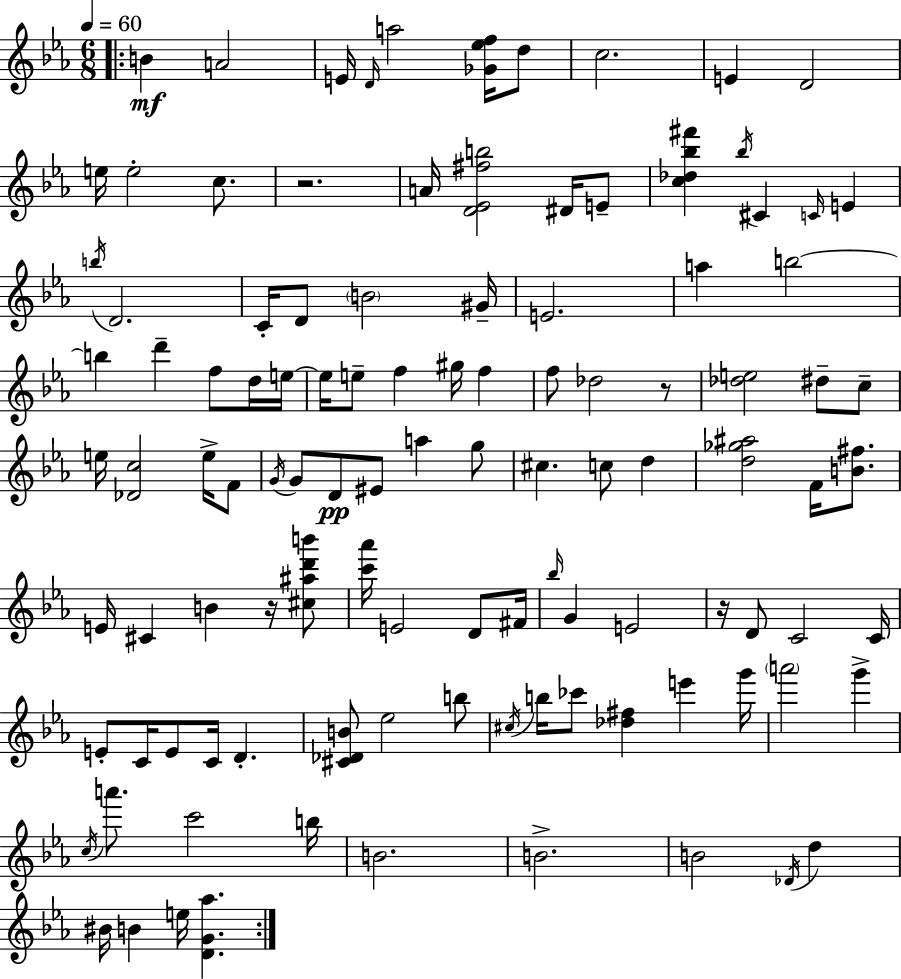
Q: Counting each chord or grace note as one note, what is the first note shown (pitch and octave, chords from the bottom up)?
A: B4